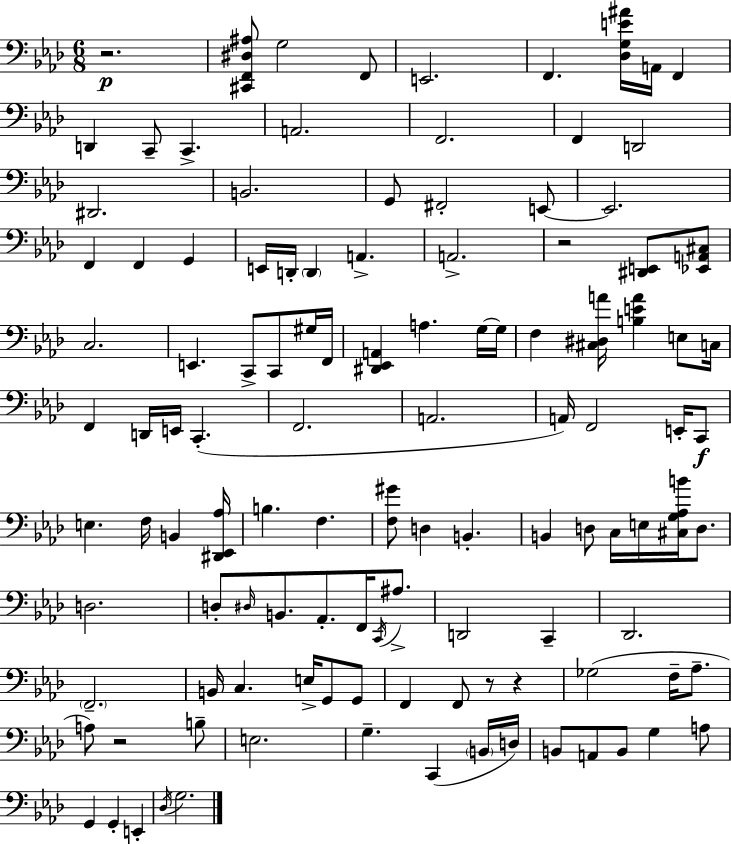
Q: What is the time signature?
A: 6/8